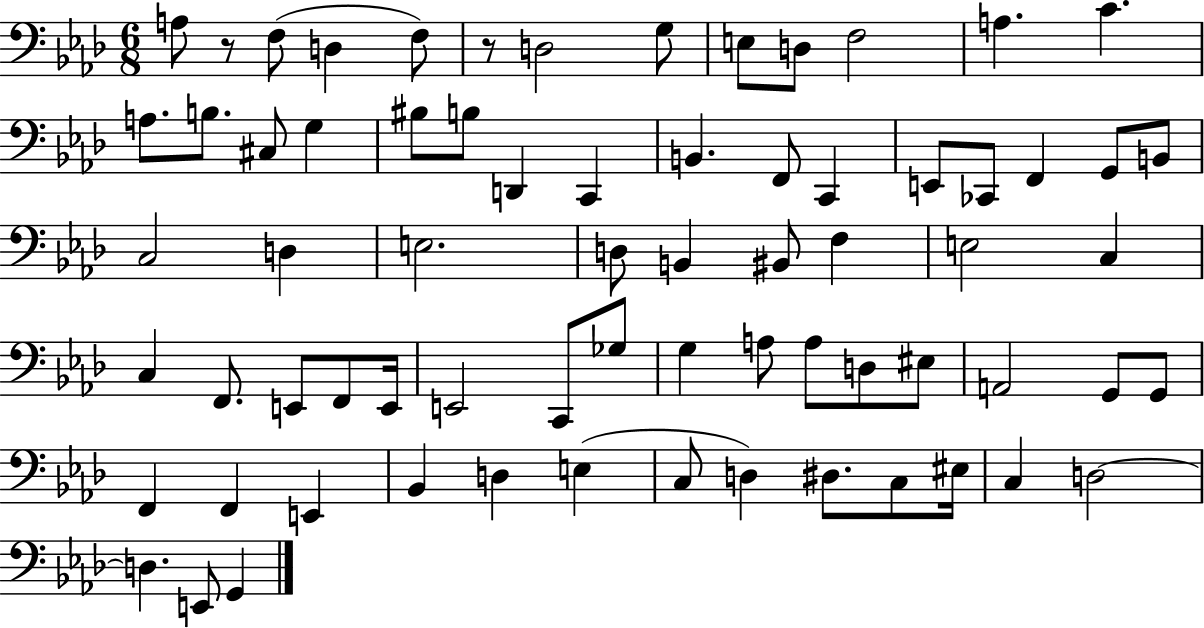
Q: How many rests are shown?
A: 2